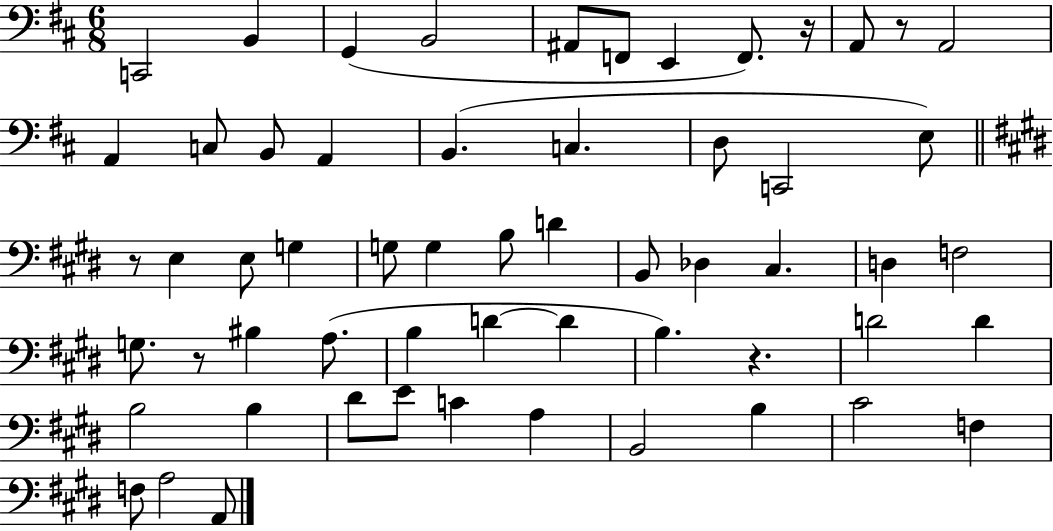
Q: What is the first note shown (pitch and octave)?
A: C2